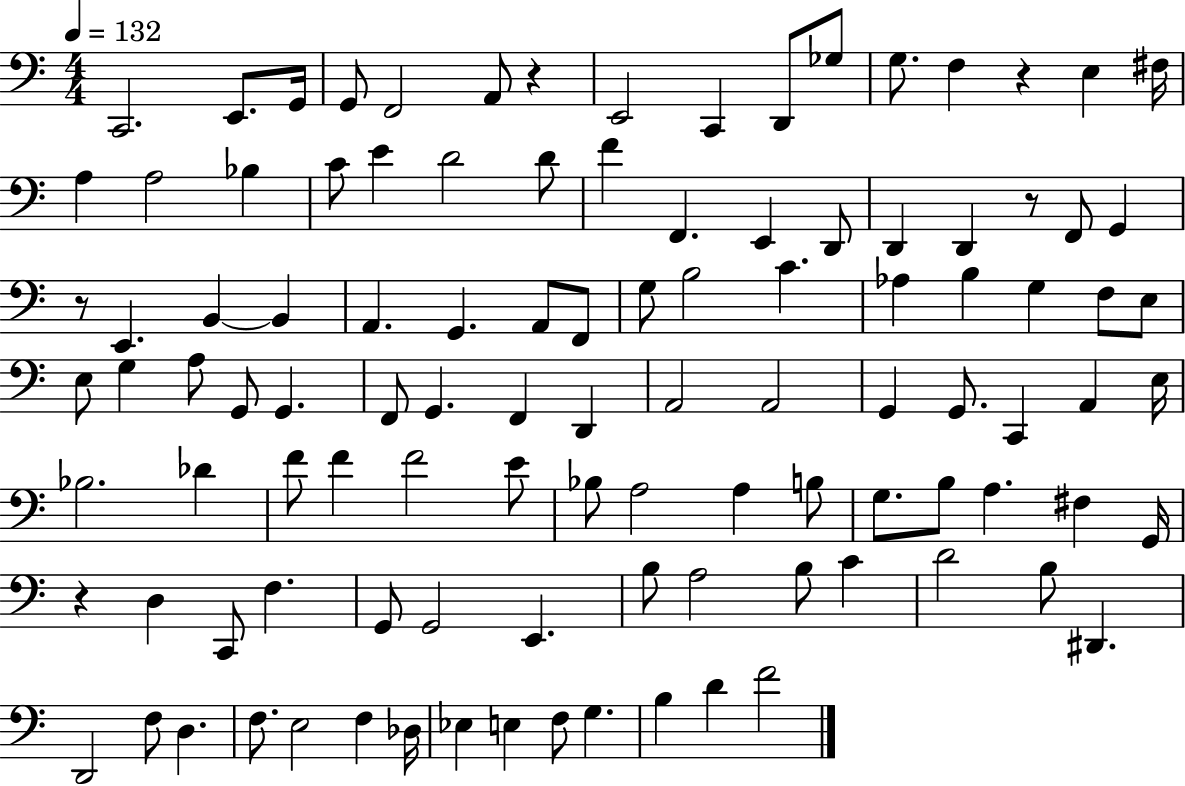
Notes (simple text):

C2/h. E2/e. G2/s G2/e F2/h A2/e R/q E2/h C2/q D2/e Gb3/e G3/e. F3/q R/q E3/q F#3/s A3/q A3/h Bb3/q C4/e E4/q D4/h D4/e F4/q F2/q. E2/q D2/e D2/q D2/q R/e F2/e G2/q R/e E2/q. B2/q B2/q A2/q. G2/q. A2/e F2/e G3/e B3/h C4/q. Ab3/q B3/q G3/q F3/e E3/e E3/e G3/q A3/e G2/e G2/q. F2/e G2/q. F2/q D2/q A2/h A2/h G2/q G2/e. C2/q A2/q E3/s Bb3/h. Db4/q F4/e F4/q F4/h E4/e Bb3/e A3/h A3/q B3/e G3/e. B3/e A3/q. F#3/q G2/s R/q D3/q C2/e F3/q. G2/e G2/h E2/q. B3/e A3/h B3/e C4/q D4/h B3/e D#2/q. D2/h F3/e D3/q. F3/e. E3/h F3/q Db3/s Eb3/q E3/q F3/e G3/q. B3/q D4/q F4/h